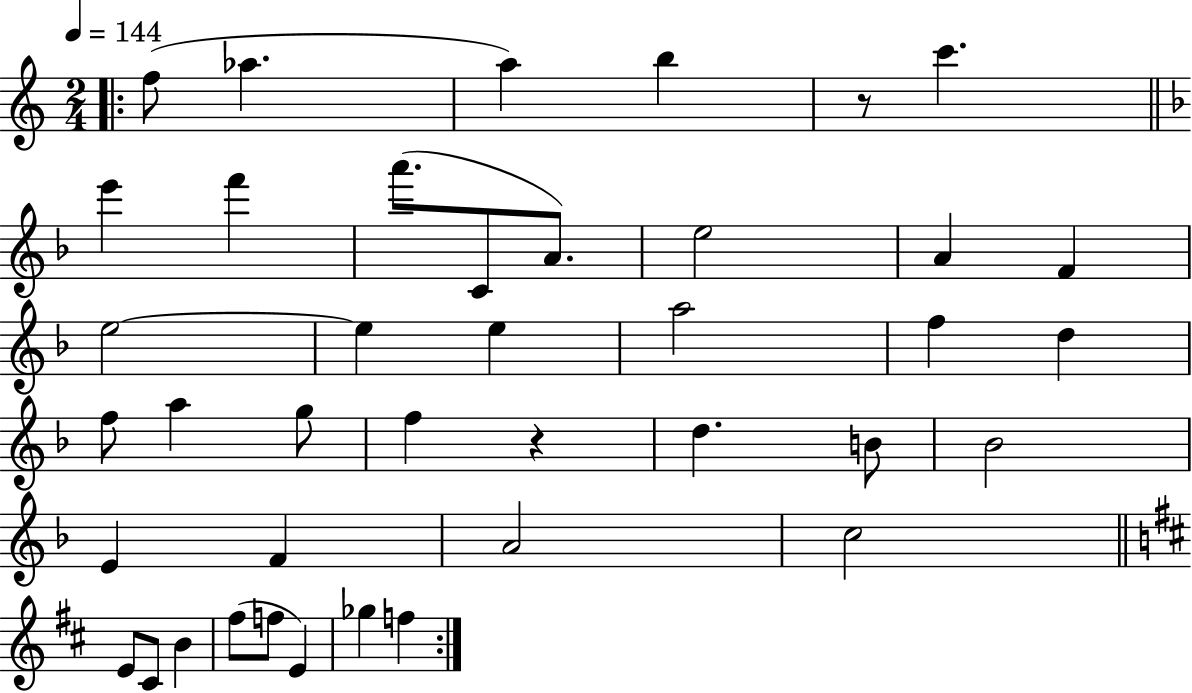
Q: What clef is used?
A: treble